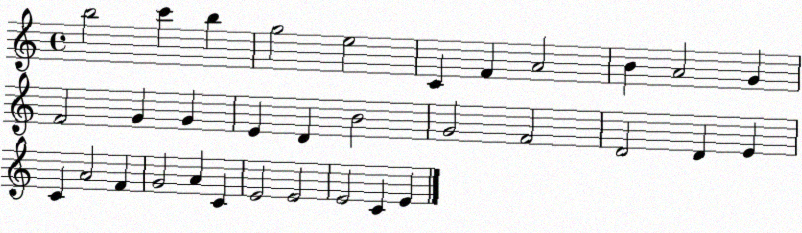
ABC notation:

X:1
T:
M:C
L:1/8
K:C
b4 c'2 b2 | g4 e4 | C2 F2 A4 | B2 A4 G2 |
F4 G2 G2 | E2 D2 B4 | G4 F4 | D4 D2 E2 |
C2 A4 F2 | G4 A2 C2 | E4 E4 | E4 C2 E2 |]